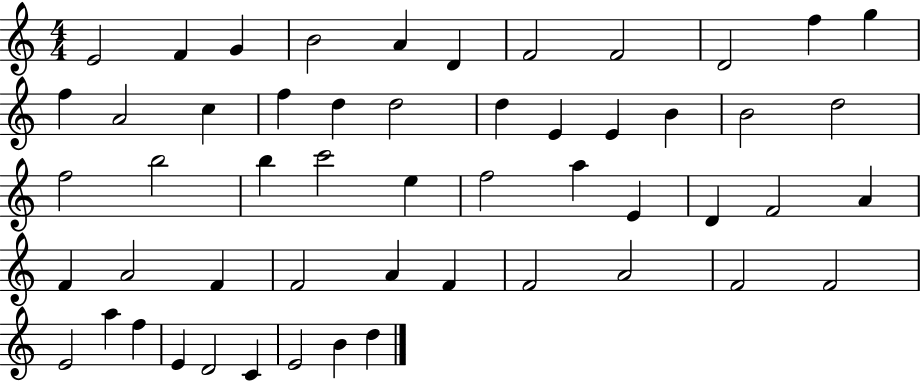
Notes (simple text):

E4/h F4/q G4/q B4/h A4/q D4/q F4/h F4/h D4/h F5/q G5/q F5/q A4/h C5/q F5/q D5/q D5/h D5/q E4/q E4/q B4/q B4/h D5/h F5/h B5/h B5/q C6/h E5/q F5/h A5/q E4/q D4/q F4/h A4/q F4/q A4/h F4/q F4/h A4/q F4/q F4/h A4/h F4/h F4/h E4/h A5/q F5/q E4/q D4/h C4/q E4/h B4/q D5/q